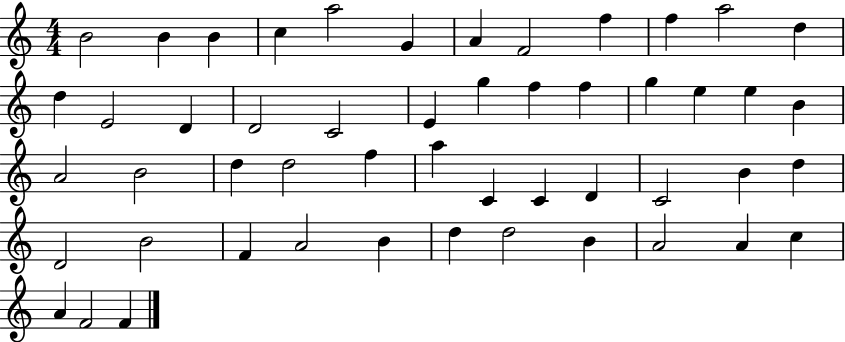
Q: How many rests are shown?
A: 0